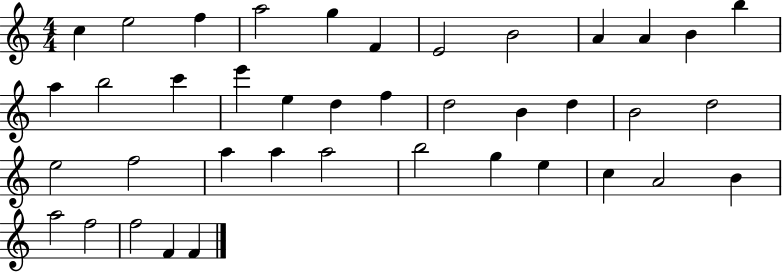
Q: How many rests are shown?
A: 0